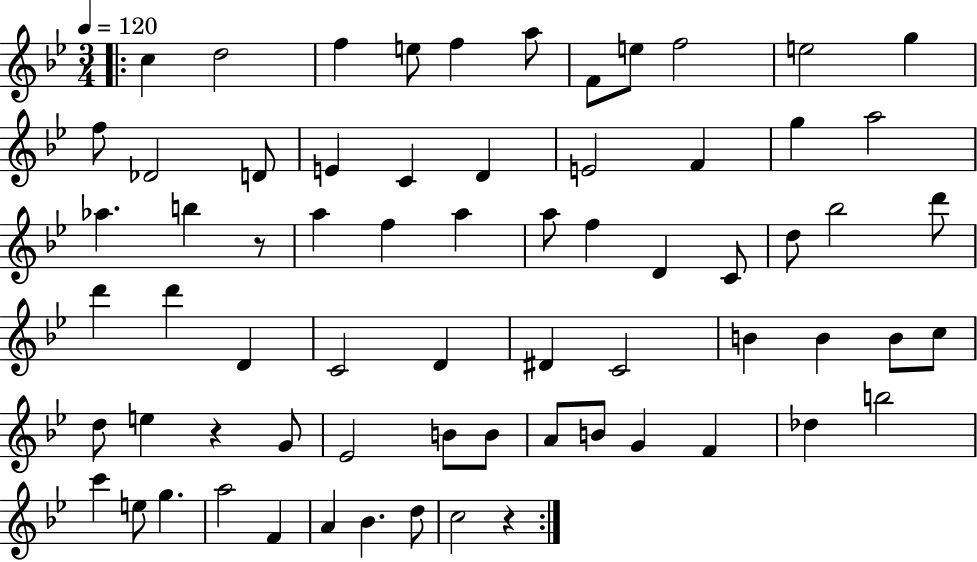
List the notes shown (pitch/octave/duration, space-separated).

C5/q D5/h F5/q E5/e F5/q A5/e F4/e E5/e F5/h E5/h G5/q F5/e Db4/h D4/e E4/q C4/q D4/q E4/h F4/q G5/q A5/h Ab5/q. B5/q R/e A5/q F5/q A5/q A5/e F5/q D4/q C4/e D5/e Bb5/h D6/e D6/q D6/q D4/q C4/h D4/q D#4/q C4/h B4/q B4/q B4/e C5/e D5/e E5/q R/q G4/e Eb4/h B4/e B4/e A4/e B4/e G4/q F4/q Db5/q B5/h C6/q E5/e G5/q. A5/h F4/q A4/q Bb4/q. D5/e C5/h R/q